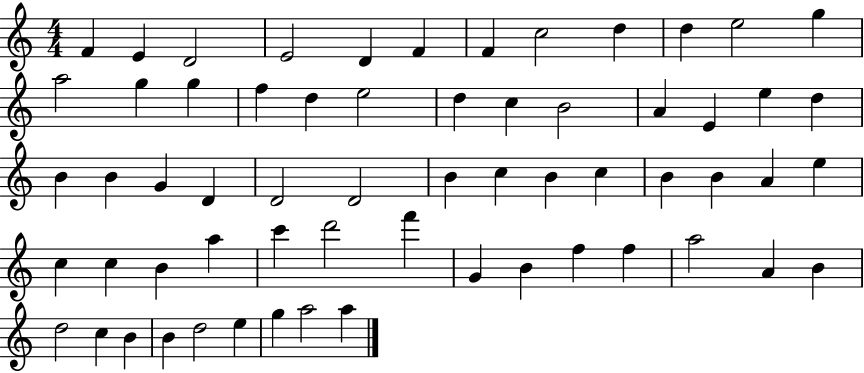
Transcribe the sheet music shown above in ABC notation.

X:1
T:
M:4/4
L:1/8
K:C
F2 E2 D4 | E4 D2 F2 | F2 c4 d2 | d2 e4 g2 |
a4 g2 g2 | f2 d2 e4 | d2 c2 B4 | A2 E2 e2 d2 |
B2 B2 G2 D2 | D4 D4 | B2 c2 B2 c2 | B2 B2 A2 e2 |
c2 c2 B2 a2 | c'2 d'4 f'2 | G2 B2 f2 f2 | a4 A2 B2 |
d4 c2 B2 | B2 d4 e2 | g2 a4 a2 |]